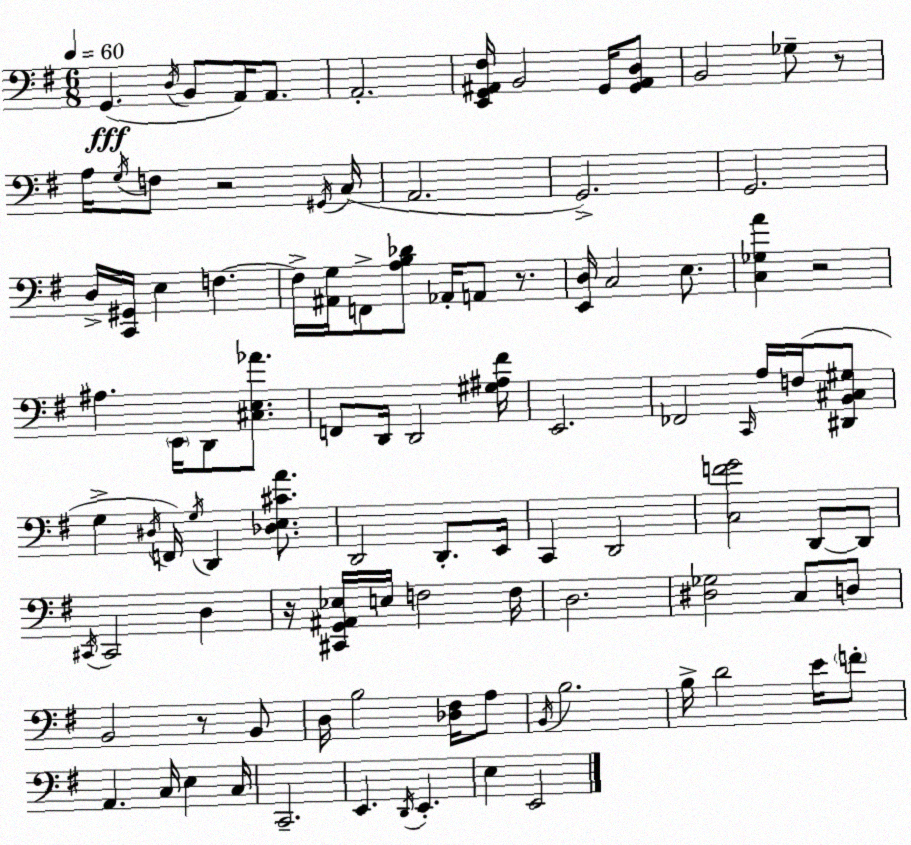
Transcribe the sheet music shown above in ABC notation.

X:1
T:
M:6/8
L:1/8
Q:1/4=60
K:Em clef=bass
(!fff!G,,3 {/D,/2} B,, A,,/2) A,,3/2 | .A,,6 | [E,,G,,^A,,F,]/2 B,,4 G,,/2 [G,,^A,,D,] | B,,4 !tenuto!_G, z |
A,/2 {/G,/2} =F, z4 {/^G,,/2} (C,/2 | A,,6 | !accent!G,,6) | G,,6 |
!accent!D,/2 [C,,^G,,]/2 E,2 =F,3- | !accent!=F,/2 [^A,,G,]/2 !accent!=F,, [=A,B,_D] ._A,,/2 =A,, z3/2 | [E,,D,]/2 C,4 E,3/2 | [C,_G,A]2 z4 |
^A,3 E,,/2 D,, [^C,E,_A]3/2 | =F,, D,,/2 D,,4 [^G,^A,^F]/2 | E,,6 | _F,,4 {C,,/2} A,/2 (=F,/2 [^D,,B,,^C,^G,] |
!accent!G,2 {/^D,/2} =F,,/2) {/G,/2} =D,,2 [_D,E,^CA]3/2 | D,,4 .D,,3/2 E,,/2 | C,,2 D,,4 | [C,=FG]4 D,,- D,, |
{/^C,,/2} ^C,,4 D,2 | z/2 [^C,,G,,^A,,_E,]/2 =E,/2 =F,4 =F,/2 | D,6 | [^D,_G,]4 C, =D, |
B,,4 z B,, | D,/2 B,4 [_D,F,]/2 A, | {/B,,/2} B,6 | !accent!B,/2 D4 E/2 .=F |
A,,3 C,/2 E,2 C,/2 | !tenuto!C,,6 | E,,3 {/D,,/2} .E,,3 | E,2 E,,4 |]